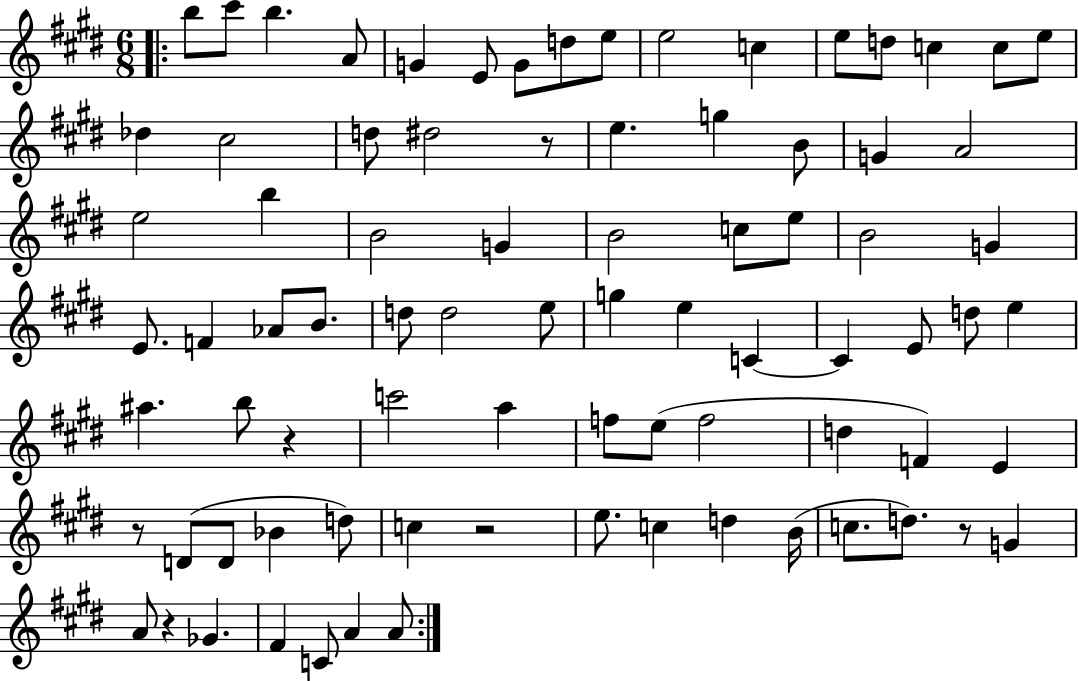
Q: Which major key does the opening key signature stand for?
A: E major